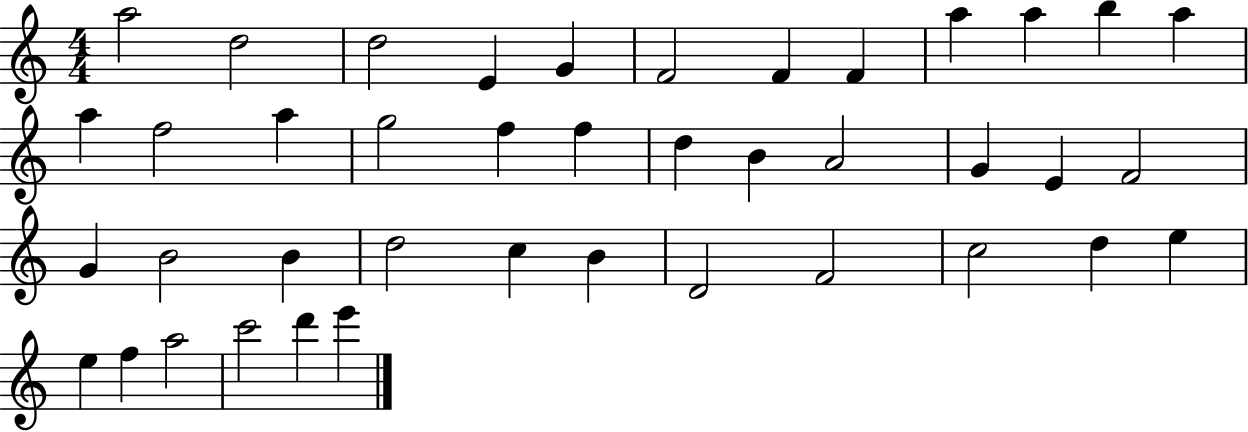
A5/h D5/h D5/h E4/q G4/q F4/h F4/q F4/q A5/q A5/q B5/q A5/q A5/q F5/h A5/q G5/h F5/q F5/q D5/q B4/q A4/h G4/q E4/q F4/h G4/q B4/h B4/q D5/h C5/q B4/q D4/h F4/h C5/h D5/q E5/q E5/q F5/q A5/h C6/h D6/q E6/q